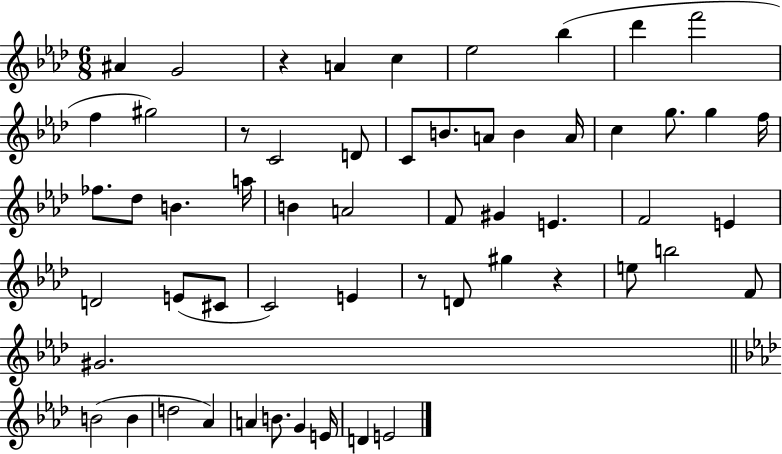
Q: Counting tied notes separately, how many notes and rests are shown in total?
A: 57